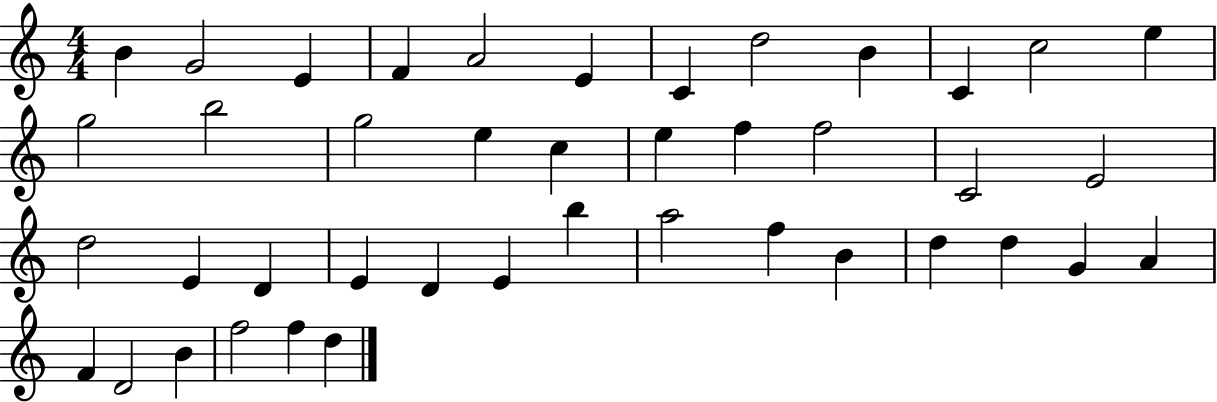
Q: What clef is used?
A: treble